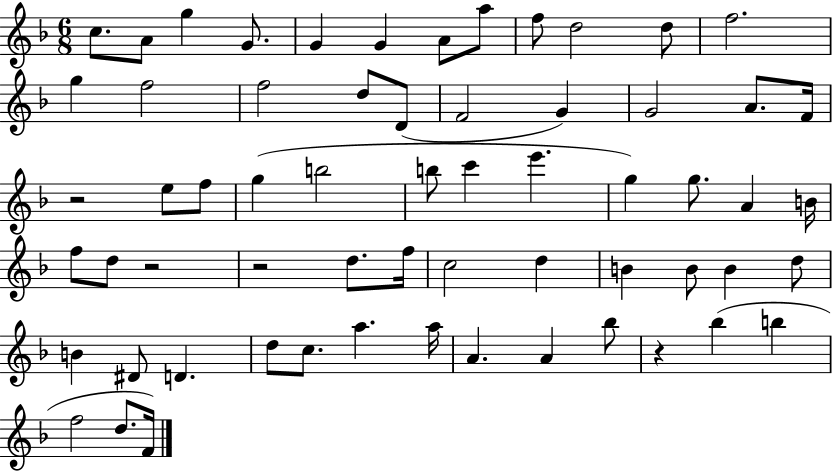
{
  \clef treble
  \numericTimeSignature
  \time 6/8
  \key f \major
  c''8. a'8 g''4 g'8. | g'4 g'4 a'8 a''8 | f''8 d''2 d''8 | f''2. | \break g''4 f''2 | f''2 d''8 d'8( | f'2 g'4) | g'2 a'8. f'16 | \break r2 e''8 f''8 | g''4( b''2 | b''8 c'''4 e'''4. | g''4) g''8. a'4 b'16 | \break f''8 d''8 r2 | r2 d''8. f''16 | c''2 d''4 | b'4 b'8 b'4 d''8 | \break b'4 dis'8 d'4. | d''8 c''8. a''4. a''16 | a'4. a'4 bes''8 | r4 bes''4( b''4 | \break f''2 d''8. f'16) | \bar "|."
}